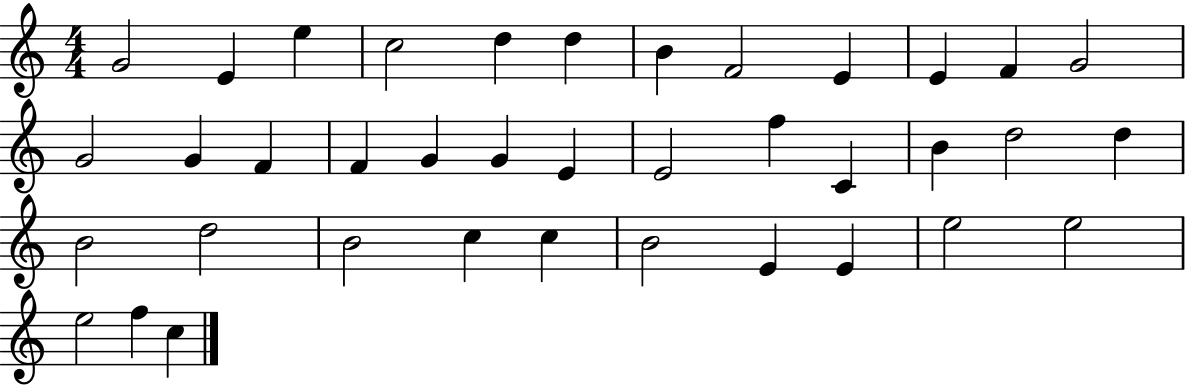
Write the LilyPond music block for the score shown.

{
  \clef treble
  \numericTimeSignature
  \time 4/4
  \key c \major
  g'2 e'4 e''4 | c''2 d''4 d''4 | b'4 f'2 e'4 | e'4 f'4 g'2 | \break g'2 g'4 f'4 | f'4 g'4 g'4 e'4 | e'2 f''4 c'4 | b'4 d''2 d''4 | \break b'2 d''2 | b'2 c''4 c''4 | b'2 e'4 e'4 | e''2 e''2 | \break e''2 f''4 c''4 | \bar "|."
}